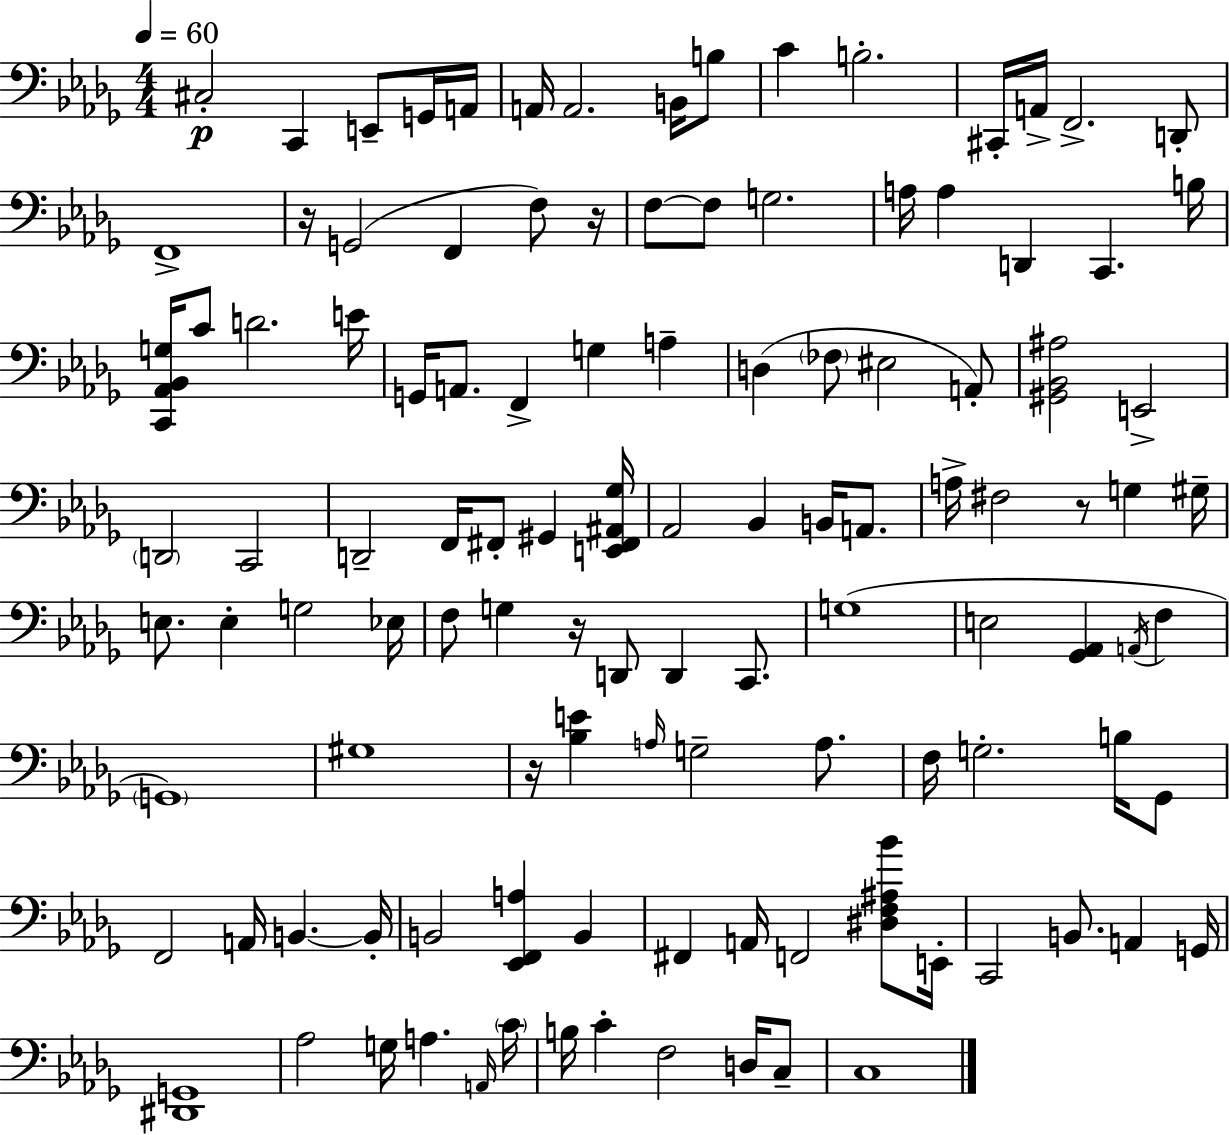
C#3/h C2/q E2/e G2/s A2/s A2/s A2/h. B2/s B3/e C4/q B3/h. C#2/s A2/s F2/h. D2/e F2/w R/s G2/h F2/q F3/e R/s F3/e F3/e G3/h. A3/s A3/q D2/q C2/q. B3/s [C2,Ab2,Bb2,G3]/s C4/e D4/h. E4/s G2/s A2/e. F2/q G3/q A3/q D3/q Fb3/e E#3/h A2/e [G#2,Bb2,A#3]/h E2/h D2/h C2/h D2/h F2/s F#2/e G#2/q [E2,F#2,A#2,Gb3]/s Ab2/h Bb2/q B2/s A2/e. A3/s F#3/h R/e G3/q G#3/s E3/e. E3/q G3/h Eb3/s F3/e G3/q R/s D2/e D2/q C2/e. G3/w E3/h [Gb2,Ab2]/q {A2/s} F3/q G2/w G#3/w R/s [Bb3,E4]/q {A3/s} G3/h A3/e. F3/s G3/h. B3/s Gb2/e F2/h A2/s B2/q. B2/s B2/h [Eb2,F2,A3]/q B2/q F#2/q A2/s F2/h [D#3,F3,A#3,Bb4]/e E2/s C2/h B2/e. A2/q G2/s [D#2,G2]/w Ab3/h G3/s A3/q. {A2/s} C4/s B3/s C4/q F3/h D3/s C3/e C3/w